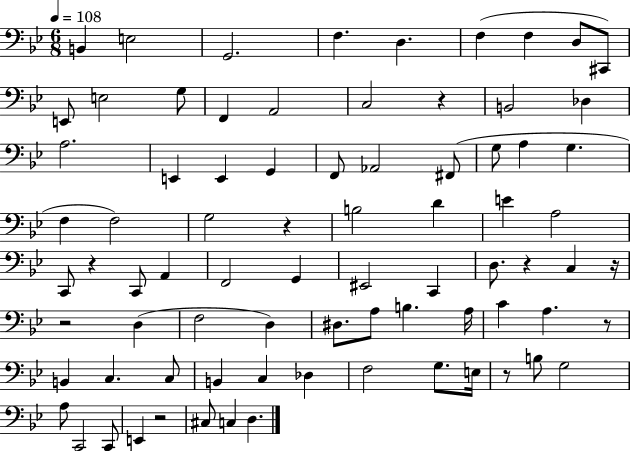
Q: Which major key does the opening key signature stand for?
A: Bb major